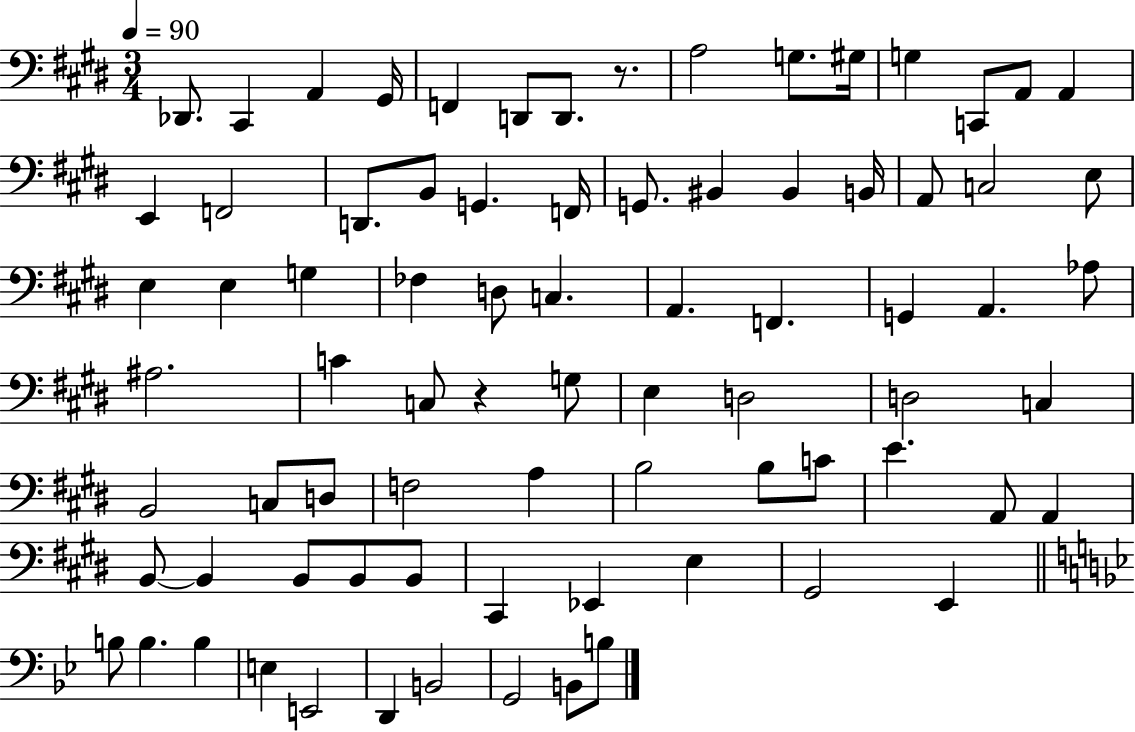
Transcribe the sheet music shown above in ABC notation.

X:1
T:
M:3/4
L:1/8
Q:1/4=90
K:E clef=bass
_D,,3/2 C,,2 A,,2 G,,/2 | =F,,2 =D,, =D,,3/2 z3/2 | A,4 =G,3/2 ^G,/2 | =G,2 =C,, A,, A,,2 |
E,,2 =F,,4 | =D,,3/2 B,, =G,,3 =F,,/2 | =G,,3/2 ^B,,2 ^B,,2 =B,,/2 | A,, =C,4 E, |
E,2 E,2 =G,2 | _F,2 =D, =C,3 | A,,3 =F,,3 | =G,,2 A,,3 _A, |
^A,6 | =C2 =C, z2 =G, | E,2 =D,4 | =D,4 =C,2 |
B,,4 =C, =D, | =F,4 A,2 | B,4 B, =C | E3 A,, A,,2 |
B,,- B,,2 B,, B,, B,, | C,,2 _E,,2 =E,2 | G,,4 E,,2 ||
K:Bb clef=bass
=B, =B,3 =B,2 | =E,2 =E,,4 | D,,2 =B,,4 | G,,4 =B,, =B, |]